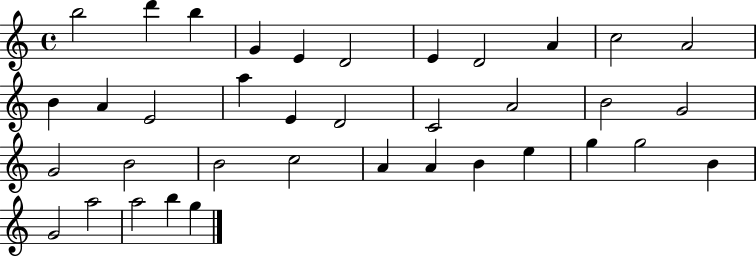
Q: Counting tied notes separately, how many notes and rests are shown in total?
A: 37